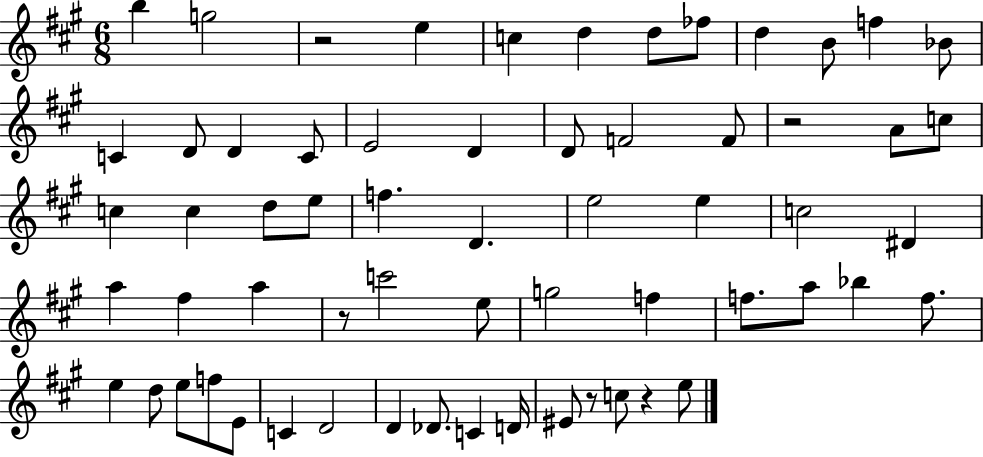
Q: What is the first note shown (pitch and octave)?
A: B5